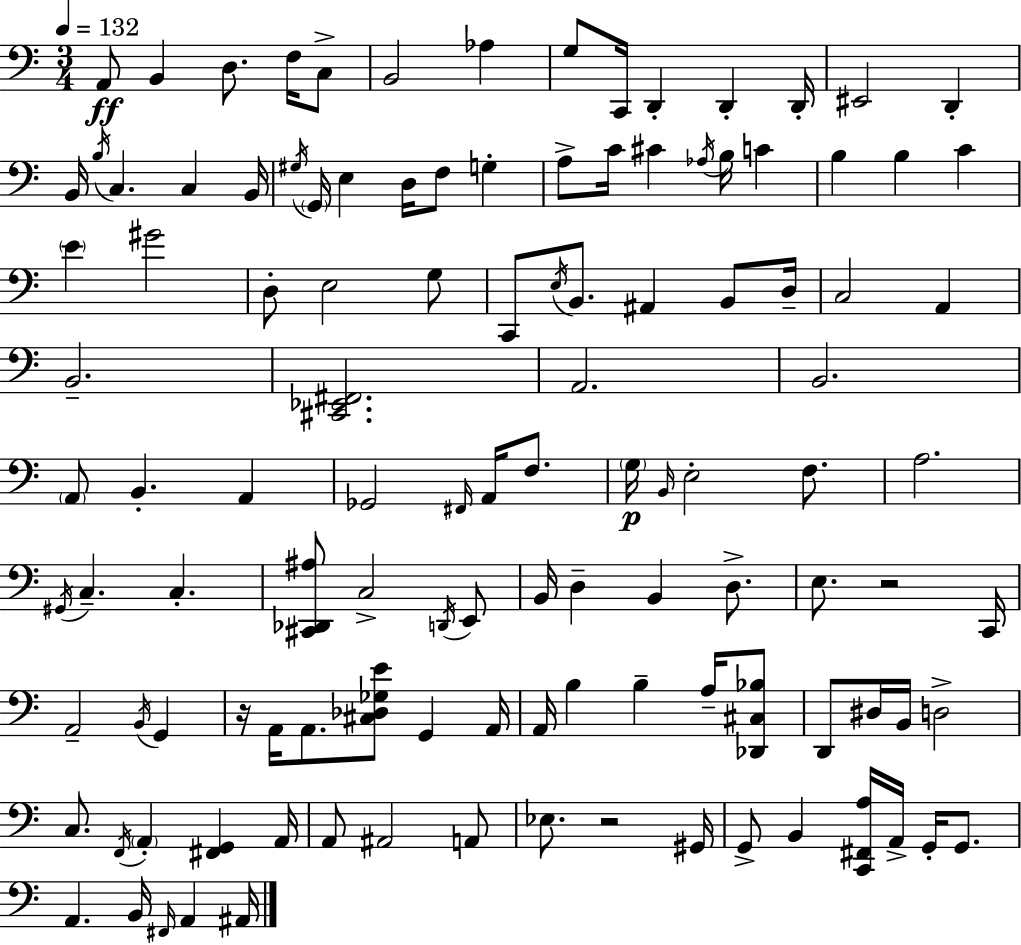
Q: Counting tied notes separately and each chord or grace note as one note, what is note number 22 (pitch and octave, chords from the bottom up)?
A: E3